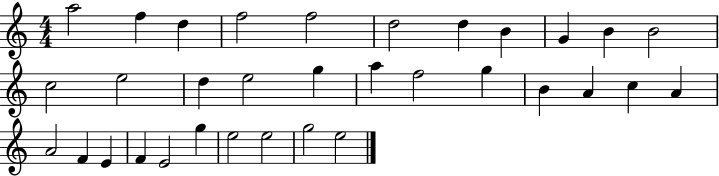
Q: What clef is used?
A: treble